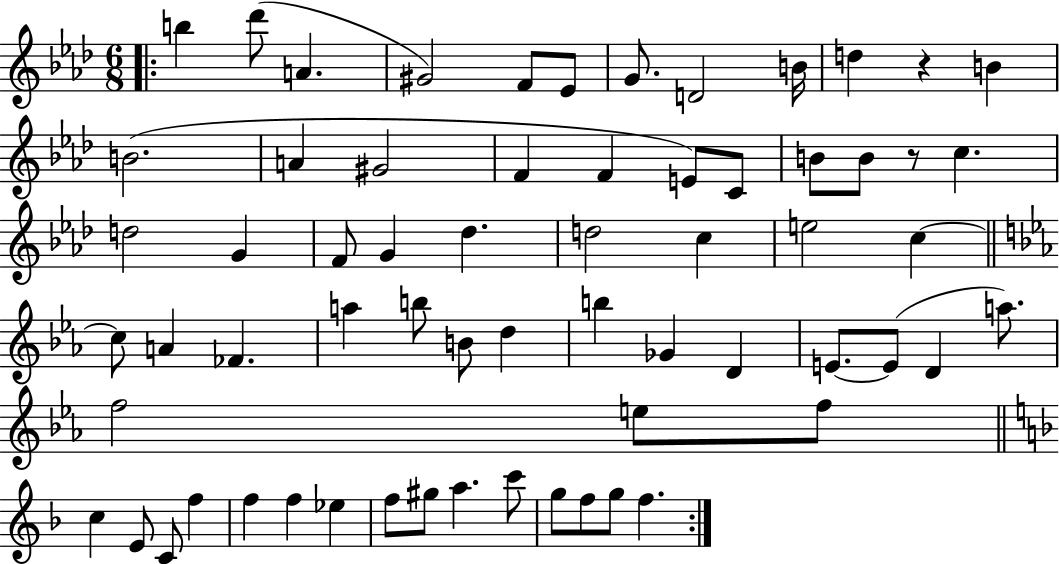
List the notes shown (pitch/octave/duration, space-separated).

B5/q Db6/e A4/q. G#4/h F4/e Eb4/e G4/e. D4/h B4/s D5/q R/q B4/q B4/h. A4/q G#4/h F4/q F4/q E4/e C4/e B4/e B4/e R/e C5/q. D5/h G4/q F4/e G4/q Db5/q. D5/h C5/q E5/h C5/q C5/e A4/q Fb4/q. A5/q B5/e B4/e D5/q B5/q Gb4/q D4/q E4/e. E4/e D4/q A5/e. F5/h E5/e F5/e C5/q E4/e C4/e F5/q F5/q F5/q Eb5/q F5/e G#5/e A5/q. C6/e G5/e F5/e G5/e F5/q.